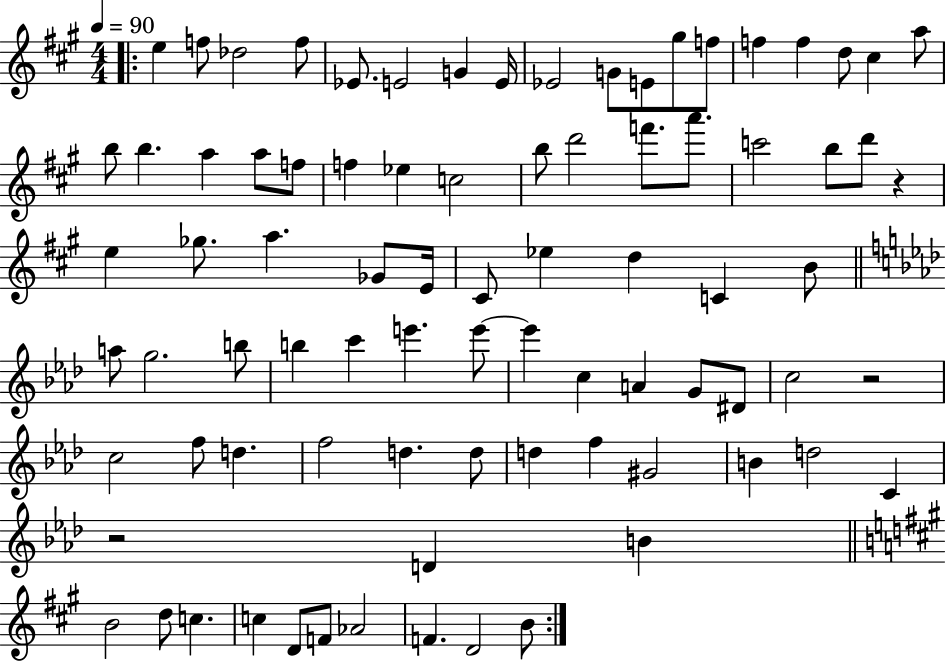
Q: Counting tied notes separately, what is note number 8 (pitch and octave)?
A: E4